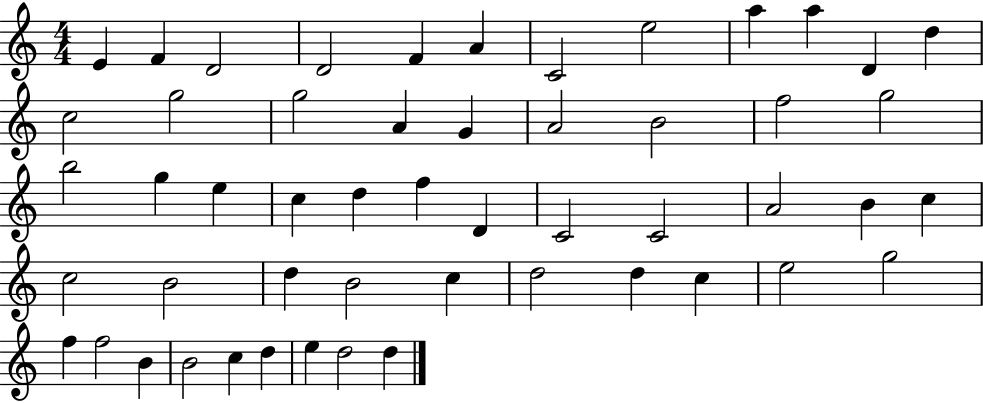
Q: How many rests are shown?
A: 0